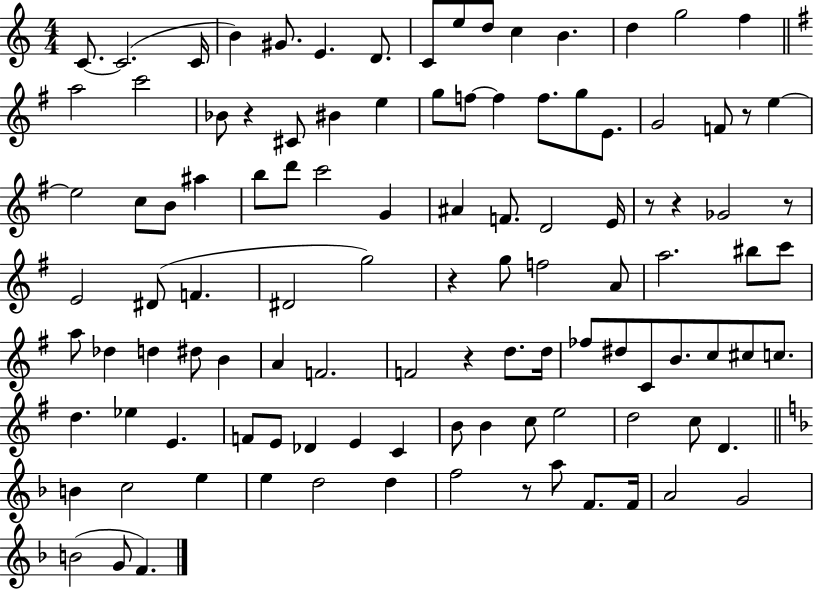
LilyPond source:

{
  \clef treble
  \numericTimeSignature
  \time 4/4
  \key c \major
  c'8.~ c'2.( c'16 | b'4) gis'8. e'4. d'8. | c'8 e''8 d''8 c''4 b'4. | d''4 g''2 f''4 | \break \bar "||" \break \key g \major a''2 c'''2 | bes'8 r4 cis'8 bis'4 e''4 | g''8 f''8~ f''4 f''8. g''8 e'8. | g'2 f'8 r8 e''4~ | \break e''2 c''8 b'8 ais''4 | b''8 d'''8 c'''2 g'4 | ais'4 f'8. d'2 e'16 | r8 r4 ges'2 r8 | \break e'2 dis'8( f'4. | dis'2 g''2) | r4 g''8 f''2 a'8 | a''2. bis''8 c'''8 | \break a''8 des''4 d''4 dis''8 b'4 | a'4 f'2. | f'2 r4 d''8. d''16 | fes''8 dis''8 c'8 b'8. c''8 cis''8 c''8. | \break d''4. ees''4 e'4. | f'8 e'8 des'4 e'4 c'4 | b'8 b'4 c''8 e''2 | d''2 c''8 d'4. | \break \bar "||" \break \key f \major b'4 c''2 e''4 | e''4 d''2 d''4 | f''2 r8 a''8 f'8. f'16 | a'2 g'2 | \break b'2( g'8 f'4.) | \bar "|."
}